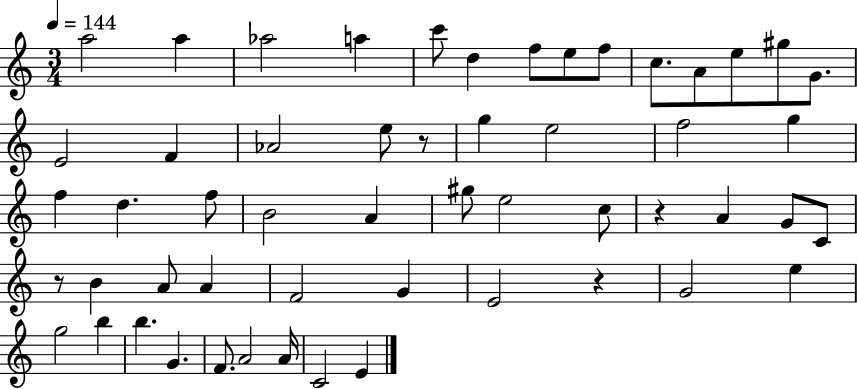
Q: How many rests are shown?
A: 4